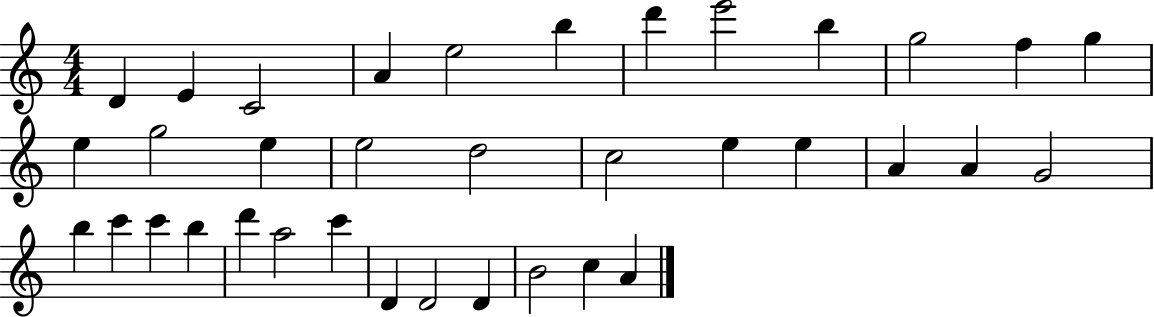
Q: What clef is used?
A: treble